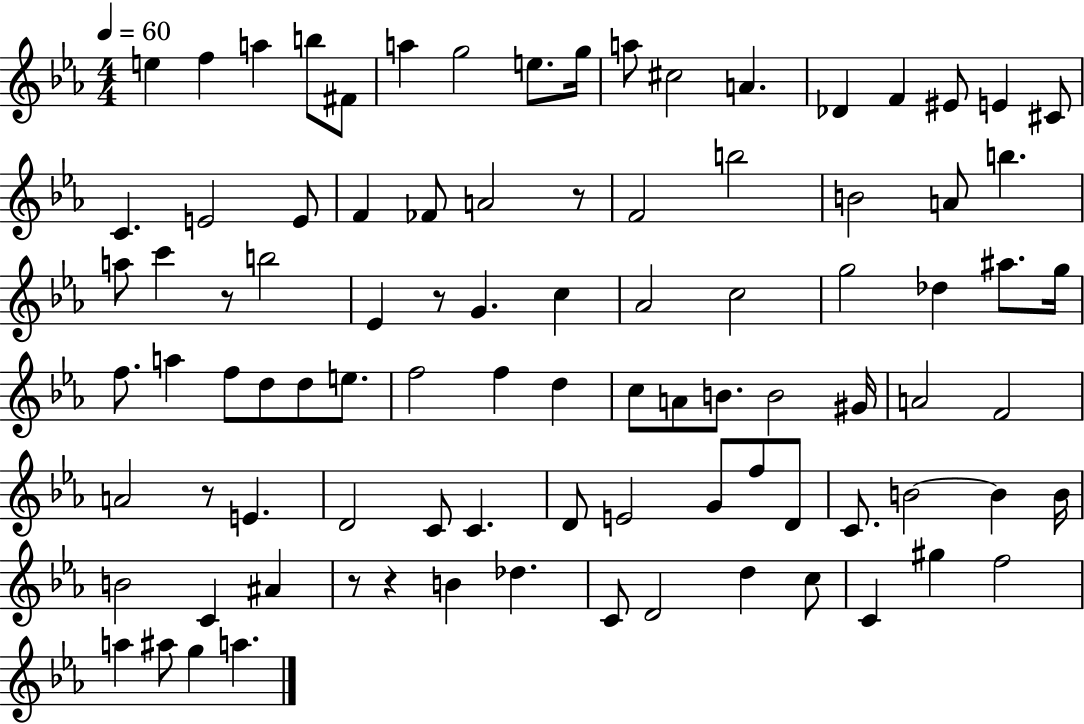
{
  \clef treble
  \numericTimeSignature
  \time 4/4
  \key ees \major
  \tempo 4 = 60
  e''4 f''4 a''4 b''8 fis'8 | a''4 g''2 e''8. g''16 | a''8 cis''2 a'4. | des'4 f'4 eis'8 e'4 cis'8 | \break c'4. e'2 e'8 | f'4 fes'8 a'2 r8 | f'2 b''2 | b'2 a'8 b''4. | \break a''8 c'''4 r8 b''2 | ees'4 r8 g'4. c''4 | aes'2 c''2 | g''2 des''4 ais''8. g''16 | \break f''8. a''4 f''8 d''8 d''8 e''8. | f''2 f''4 d''4 | c''8 a'8 b'8. b'2 gis'16 | a'2 f'2 | \break a'2 r8 e'4. | d'2 c'8 c'4. | d'8 e'2 g'8 f''8 d'8 | c'8. b'2~ b'4 b'16 | \break b'2 c'4 ais'4 | r8 r4 b'4 des''4. | c'8 d'2 d''4 c''8 | c'4 gis''4 f''2 | \break a''4 ais''8 g''4 a''4. | \bar "|."
}